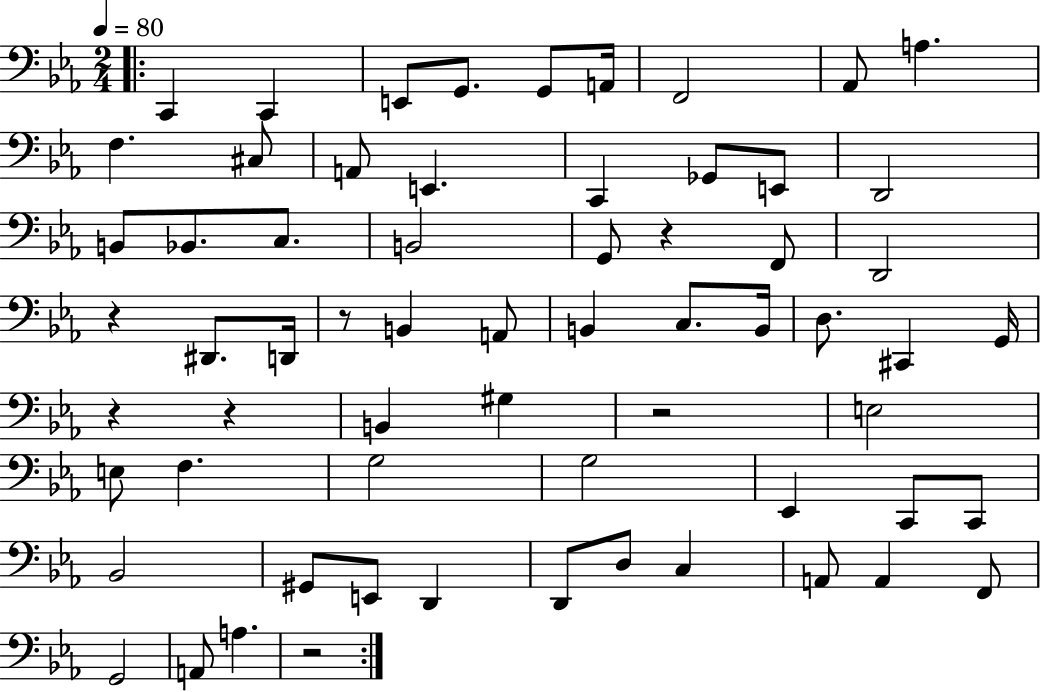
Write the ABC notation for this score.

X:1
T:
M:2/4
L:1/8
Q:1/4=80
K:Eb clef=bass
|: C,,2 C,,2 | =E,, G,,3/2 G,, =A,,/2 | F,,4 | A,, =A,3 |
F,3 ^C, | =A,, =E,,3 | C,,2 _G,, =E,, | D,,4 |
=B,, _B,,3/2 C,3/2 | =B,,4 | G,, z2 F,, | D,,4 |
z2 ^D,,3/2 =D,,/2 | z =B,,2 =A,, | =B,,2 C,3/2 =B,,/2 | D,3/2 ^C,,2 G,,/2 |
z2 z2 | =B,,2 ^G,2 | z4 | =E,4 |
=E, F,3 | G,4 | G,4 | E,,2 C,, C,, |
B,,4 | ^G,, =E,, D,,2 | D,, D, C,2 | =A,, =A,,2 F,, |
G,,4 | =A,, =A,3 | z4 :|